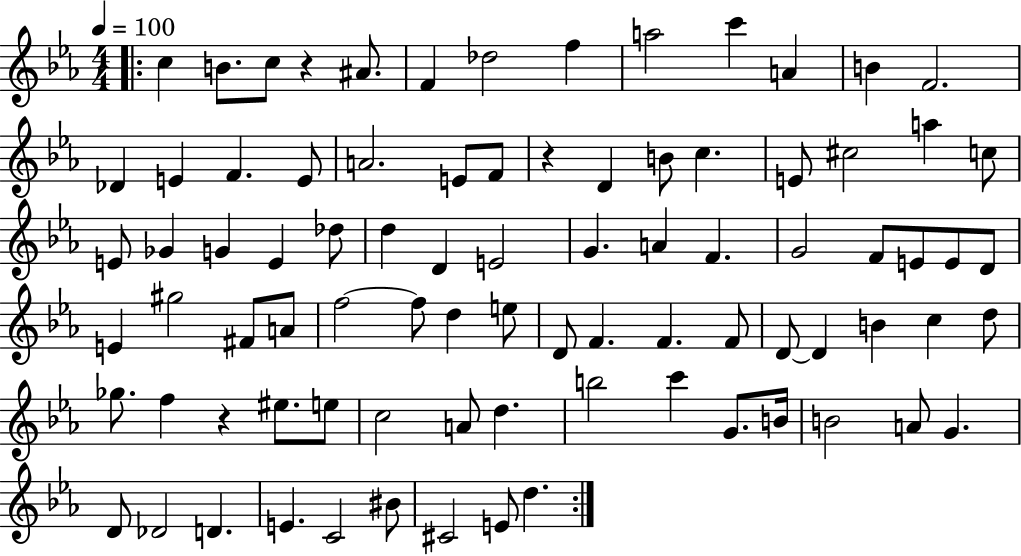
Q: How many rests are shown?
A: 3